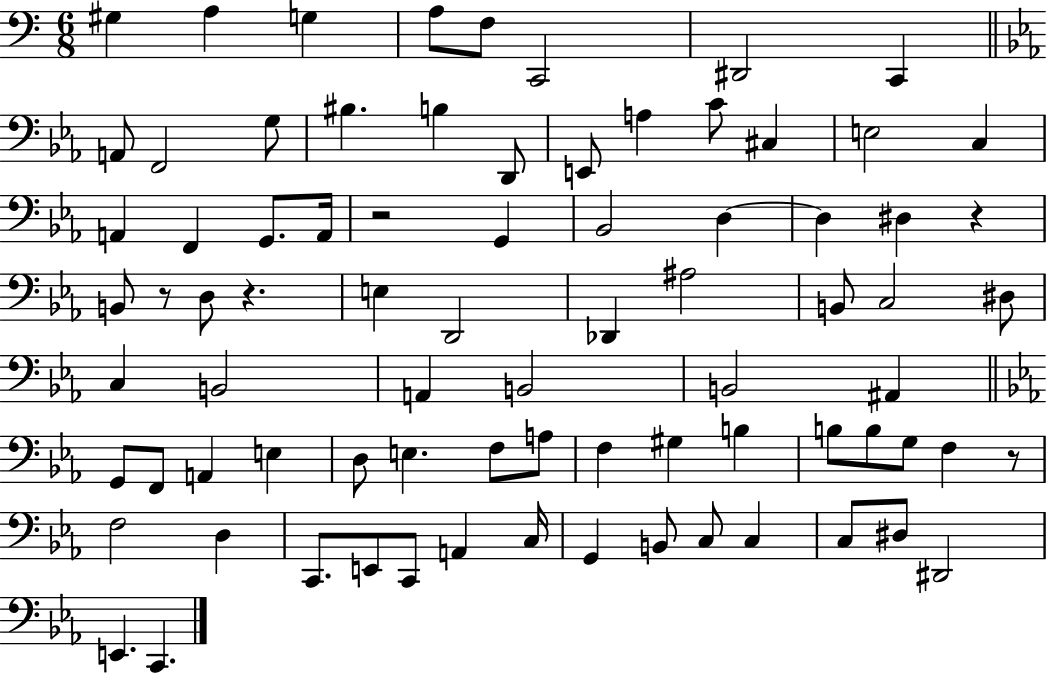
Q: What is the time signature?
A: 6/8